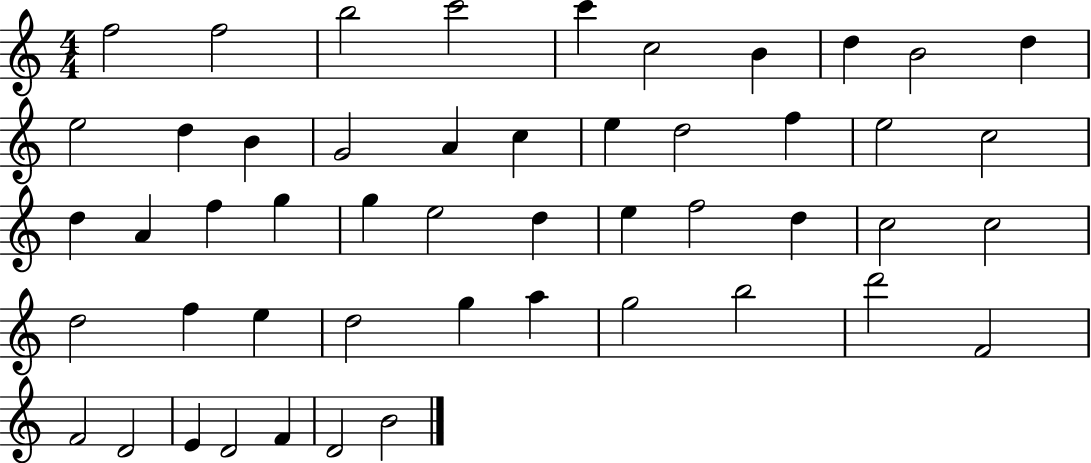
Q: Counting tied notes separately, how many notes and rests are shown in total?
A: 50